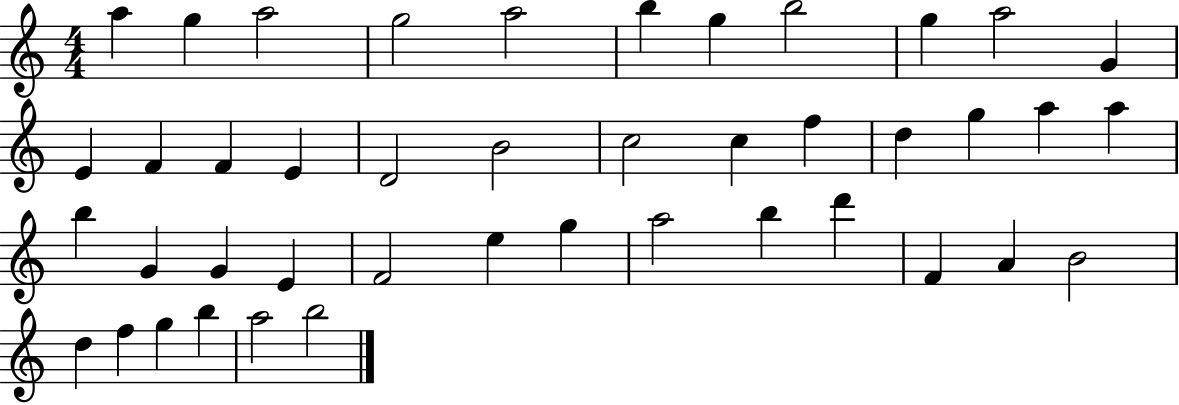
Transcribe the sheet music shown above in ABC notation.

X:1
T:
M:4/4
L:1/8
K:C
a2 g2 a4 | g4 a4 | b2 g2 b4 | g2 a4 G2 |
E2 F2 F2 E2 | D4 B4 | c4 c2 f2 | d2 g2 a2 a2 |
b2 G2 G2 E2 | F4 e2 g2 | a4 b2 d'2 | F2 A2 B4 |
d2 f2 g2 b2 | a4 b4 |]